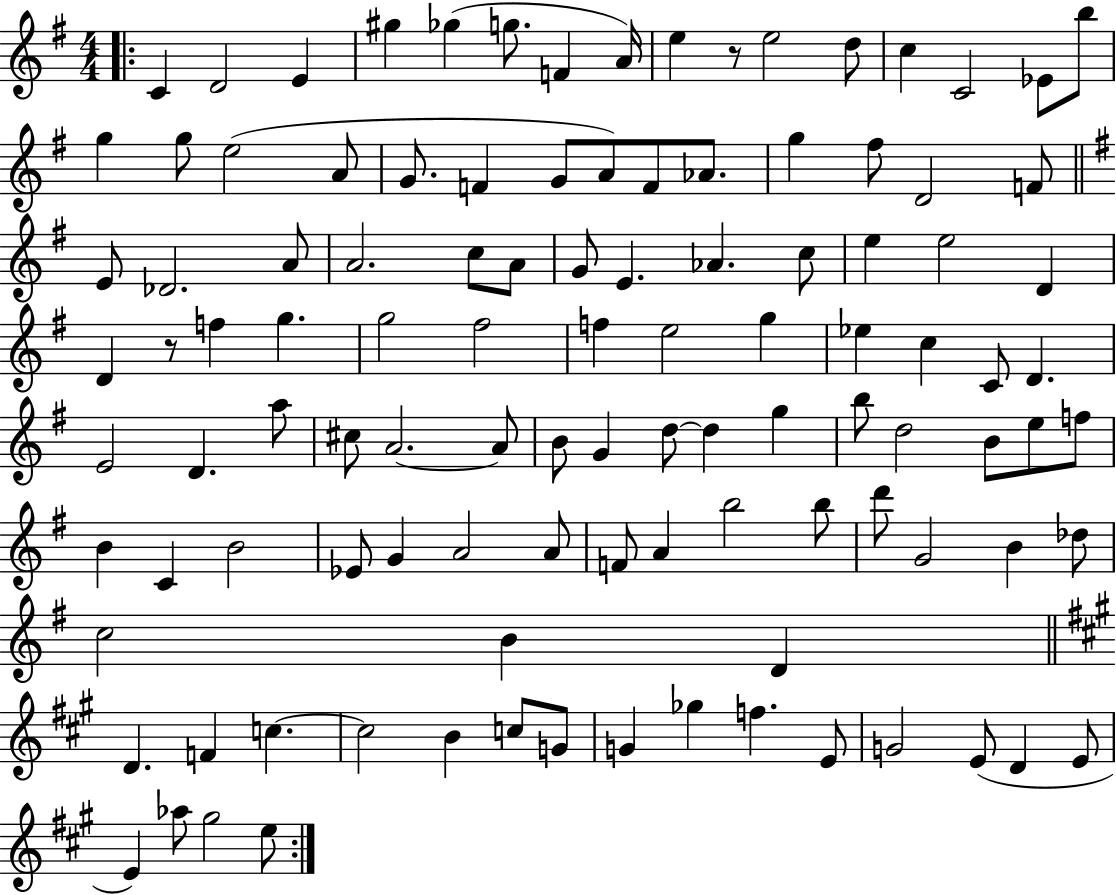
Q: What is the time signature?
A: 4/4